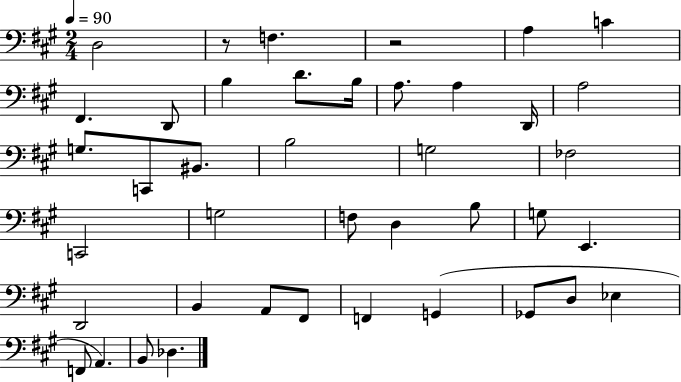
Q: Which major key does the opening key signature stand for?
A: A major